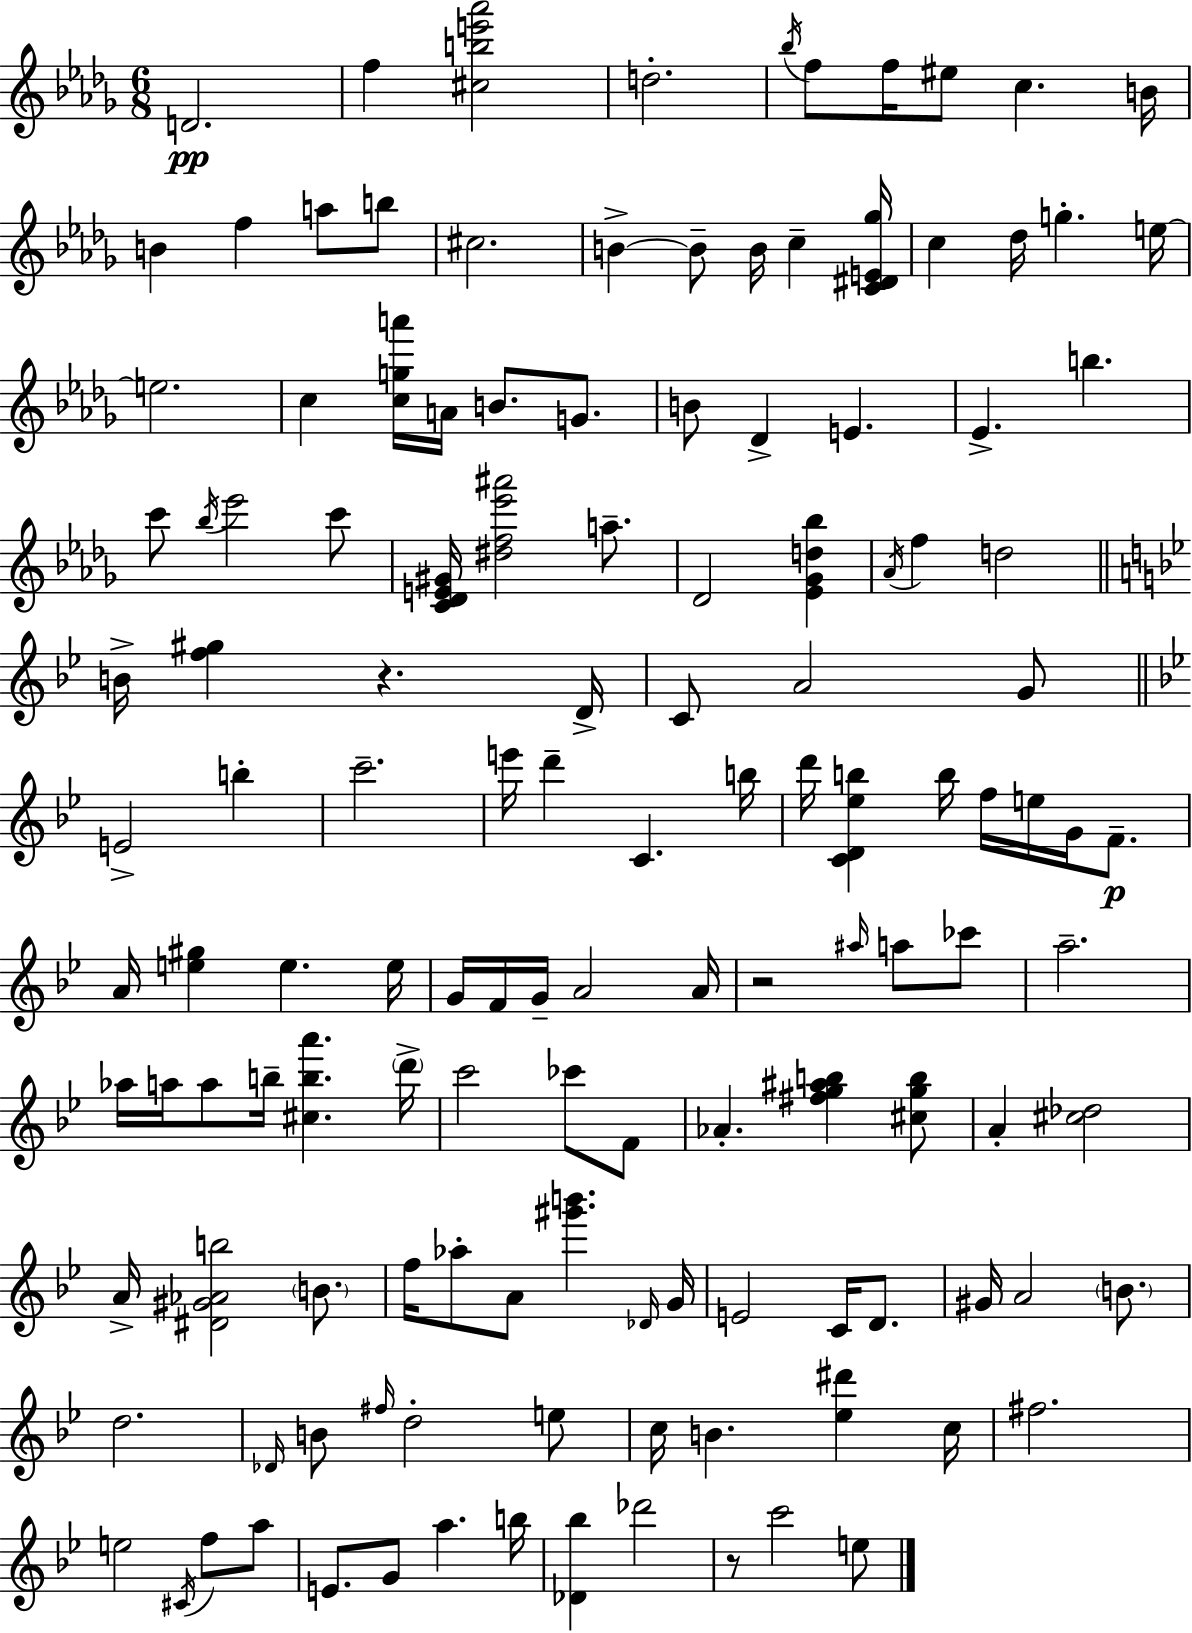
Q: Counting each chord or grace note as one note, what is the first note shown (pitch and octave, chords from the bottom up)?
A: D4